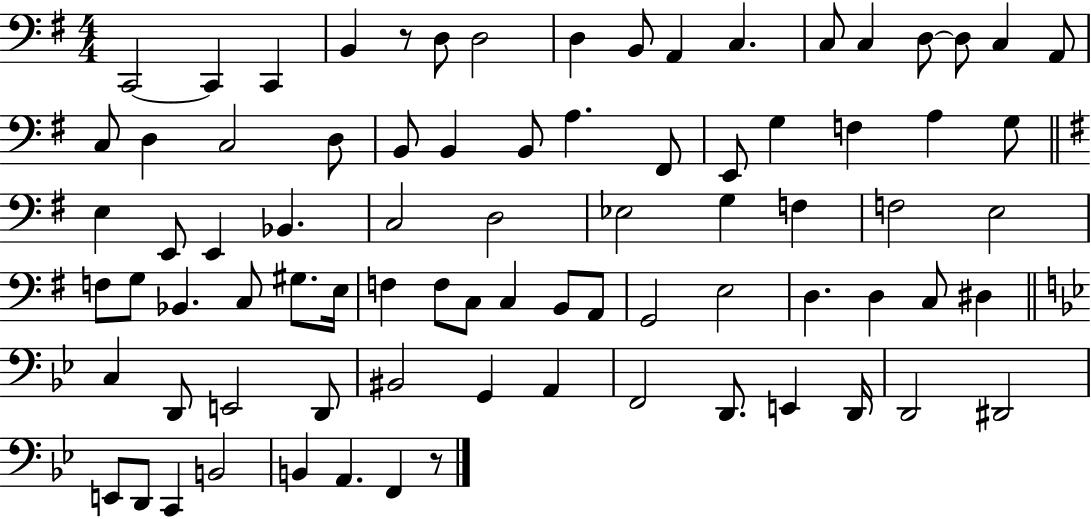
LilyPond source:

{
  \clef bass
  \numericTimeSignature
  \time 4/4
  \key g \major
  c,2~ c,4 c,4 | b,4 r8 d8 d2 | d4 b,8 a,4 c4. | c8 c4 d8~ d8 c4 a,8 | \break c8 d4 c2 d8 | b,8 b,4 b,8 a4. fis,8 | e,8 g4 f4 a4 g8 | \bar "||" \break \key e \minor e4 e,8 e,4 bes,4. | c2 d2 | ees2 g4 f4 | f2 e2 | \break f8 g8 bes,4. c8 gis8. e16 | f4 f8 c8 c4 b,8 a,8 | g,2 e2 | d4. d4 c8 dis4 | \break \bar "||" \break \key bes \major c4 d,8 e,2 d,8 | bis,2 g,4 a,4 | f,2 d,8. e,4 d,16 | d,2 dis,2 | \break e,8 d,8 c,4 b,2 | b,4 a,4. f,4 r8 | \bar "|."
}